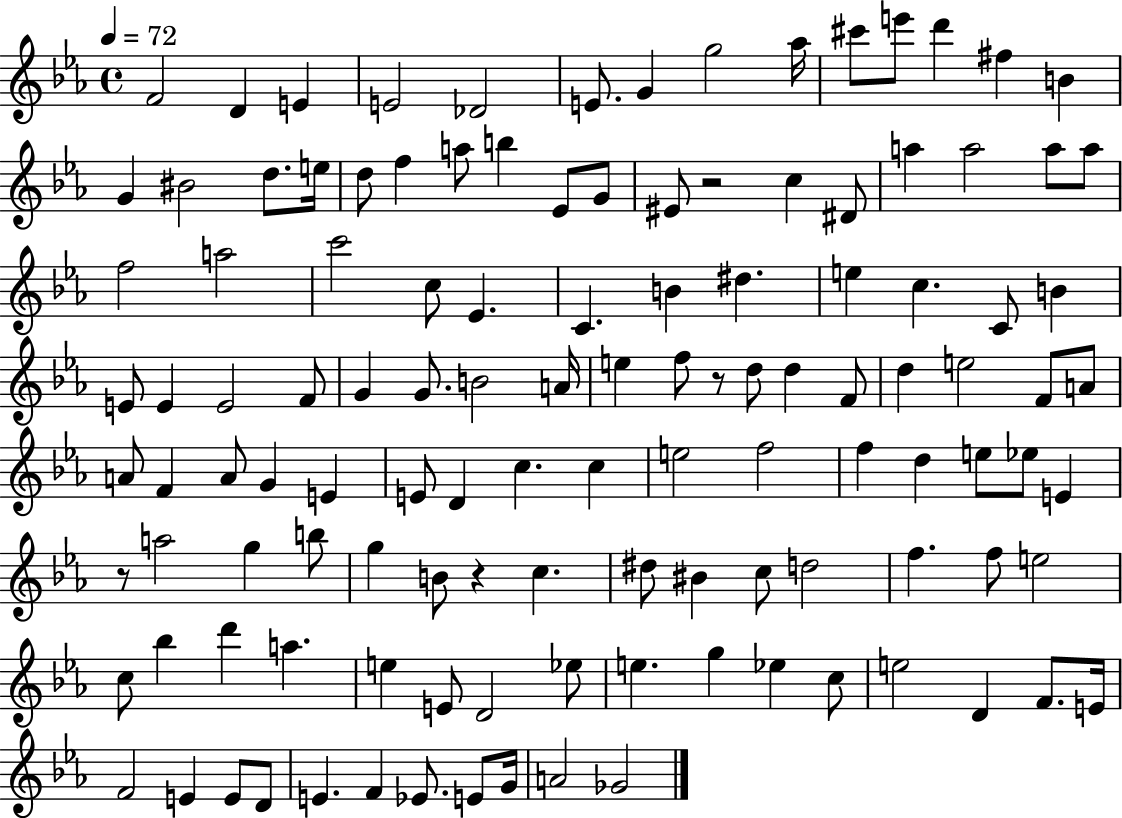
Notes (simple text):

F4/h D4/q E4/q E4/h Db4/h E4/e. G4/q G5/h Ab5/s C#6/e E6/e D6/q F#5/q B4/q G4/q B#4/h D5/e. E5/s D5/e F5/q A5/e B5/q Eb4/e G4/e E#4/e R/h C5/q D#4/e A5/q A5/h A5/e A5/e F5/h A5/h C6/h C5/e Eb4/q. C4/q. B4/q D#5/q. E5/q C5/q. C4/e B4/q E4/e E4/q E4/h F4/e G4/q G4/e. B4/h A4/s E5/q F5/e R/e D5/e D5/q F4/e D5/q E5/h F4/e A4/e A4/e F4/q A4/e G4/q E4/q E4/e D4/q C5/q. C5/q E5/h F5/h F5/q D5/q E5/e Eb5/e E4/q R/e A5/h G5/q B5/e G5/q B4/e R/q C5/q. D#5/e B#4/q C5/e D5/h F5/q. F5/e E5/h C5/e Bb5/q D6/q A5/q. E5/q E4/e D4/h Eb5/e E5/q. G5/q Eb5/q C5/e E5/h D4/q F4/e. E4/s F4/h E4/q E4/e D4/e E4/q. F4/q Eb4/e. E4/e G4/s A4/h Gb4/h